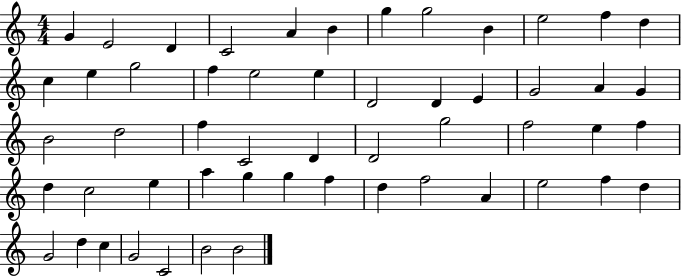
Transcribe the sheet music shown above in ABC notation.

X:1
T:
M:4/4
L:1/8
K:C
G2 E4 D2 | C4 A2 B2 | g2 g4 B2 | e4 f2 d2 |
c2 e2 g4 | f2 e4 e2 | D4 D2 E2 | G4 A2 G2 |
B4 d4 | f2 C4 D2 | D4 g4 | f4 e2 f2 |
d2 c4 e2 | a2 g2 g2 f2 | d2 f4 A2 | e4 f2 d2 |
G4 d2 c2 | G4 C4 | B4 B4 |]